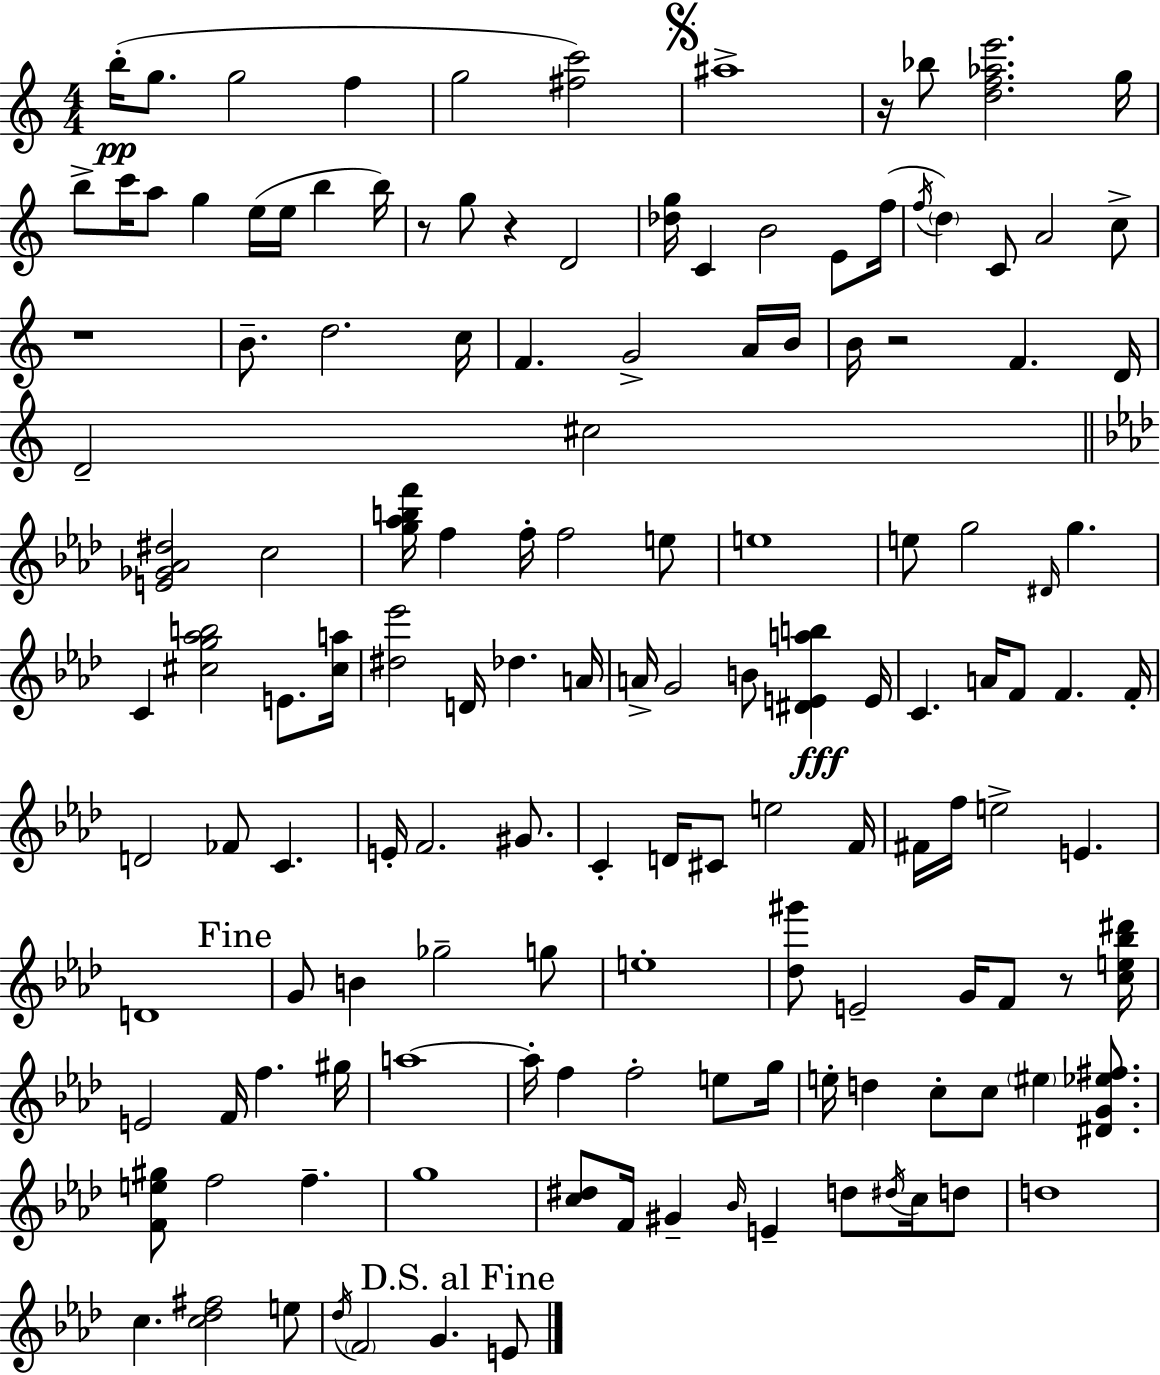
{
  \clef treble
  \numericTimeSignature
  \time 4/4
  \key c \major
  b''16-.(\pp g''8. g''2 f''4 | g''2 <fis'' c'''>2) | \mark \markup { \musicglyph "scripts.segno" } ais''1-> | r16 bes''8 <d'' f'' aes'' e'''>2. g''16 | \break b''8-> c'''16 a''8 g''4 e''16( e''16 b''4 b''16) | r8 g''8 r4 d'2 | <des'' g''>16 c'4 b'2 e'8 f''16( | \acciaccatura { f''16 } \parenthesize d''4) c'8 a'2 c''8-> | \break r1 | b'8.-- d''2. c''16 | f'4. g'2-> a'16 b'16 | b'16 r2 f'4. d'16 | \break d'2-- cis''2 | \bar "||" \break \key f \minor <e' ges' aes' dis''>2 c''2 | <g'' aes'' b'' f'''>16 f''4 f''16-. f''2 e''8 | e''1 | e''8 g''2 \grace { dis'16 } g''4. | \break c'4 <cis'' g'' aes'' b''>2 e'8. <cis'' a''>16 | <dis'' ees'''>2 d'16 des''4. a'16 | a'16-> g'2 b'8 <dis' e' a'' b''>4\fff e'16 | c'4. a'16 f'8 f'4. f'16-. | \break d'2 fes'8 c'4. | e'16-. f'2. gis'8. | c'4-. d'16 cis'8 e''2 f'16 | fis'16 f''16 e''2-> e'4. | \break d'1 | \once \override Score.RehearsalMark.break-visibility = #begin-of-line-invisible \once \override Score.RehearsalMark.self-alignment-X = #RIGHT \mark "Fine" g'8 b'4 ges''2-- g''8 | e''1-. | <des'' gis'''>8 e'2-- g'16 f'8 r8 <c'' e'' bes'' dis'''>16 | \break e'2 f'16 f''4. gis''16 | a''1~ | a''16-. f''4 f''2-. e''8 g''16 | e''16-. d''4 c''8-. c''8 \parenthesize eis''4 <dis' g' ees'' fis''>8. | \break <f' e'' gis''>8 f''2 f''4.-- | g''1 | <c'' dis''>8 f'16 gis'4-- \grace { bes'16 } e'4-- d''8 \acciaccatura { dis''16 } c''16 d''8 | d''1 | \break c''4. <c'' des'' fis''>2 e''8 | \acciaccatura { des''16 } \parenthesize f'2 g'4. e'8 | \once \override Score.RehearsalMark.break-visibility = #begin-of-line-invisible \once \override Score.RehearsalMark.self-alignment-X = #RIGHT \mark "D.S. al Fine" \bar "|."
}